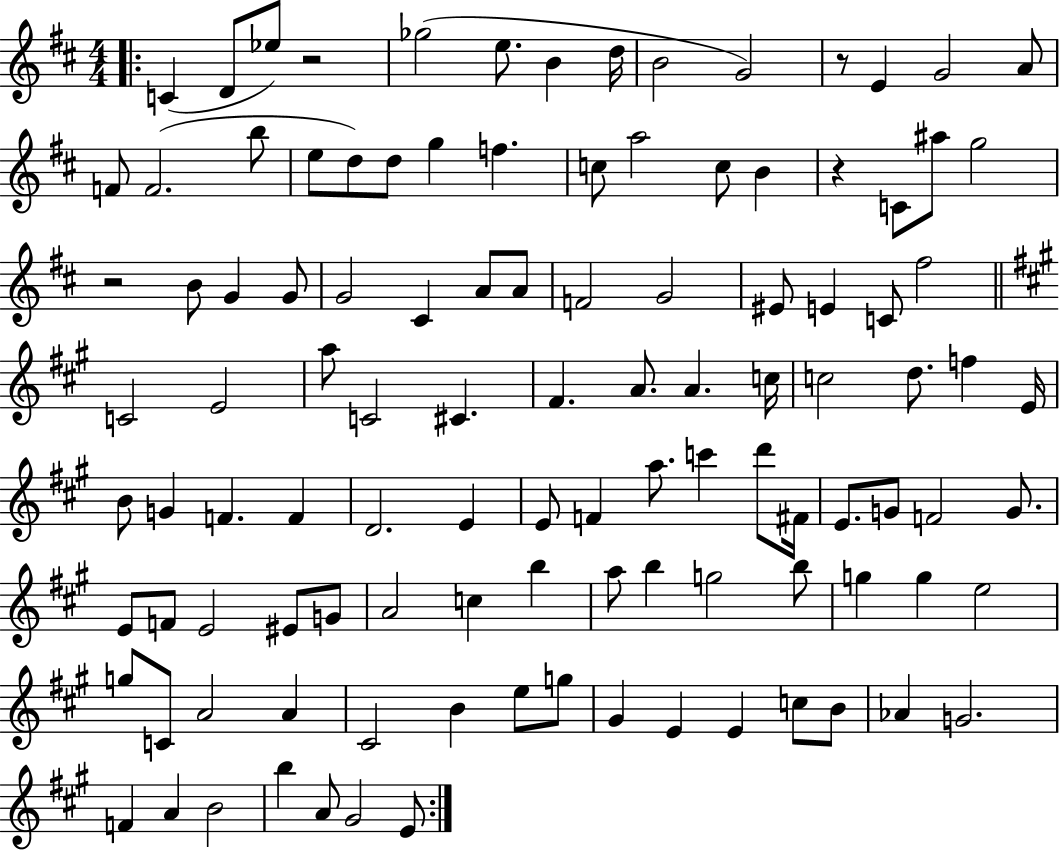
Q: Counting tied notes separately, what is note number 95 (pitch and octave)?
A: E4